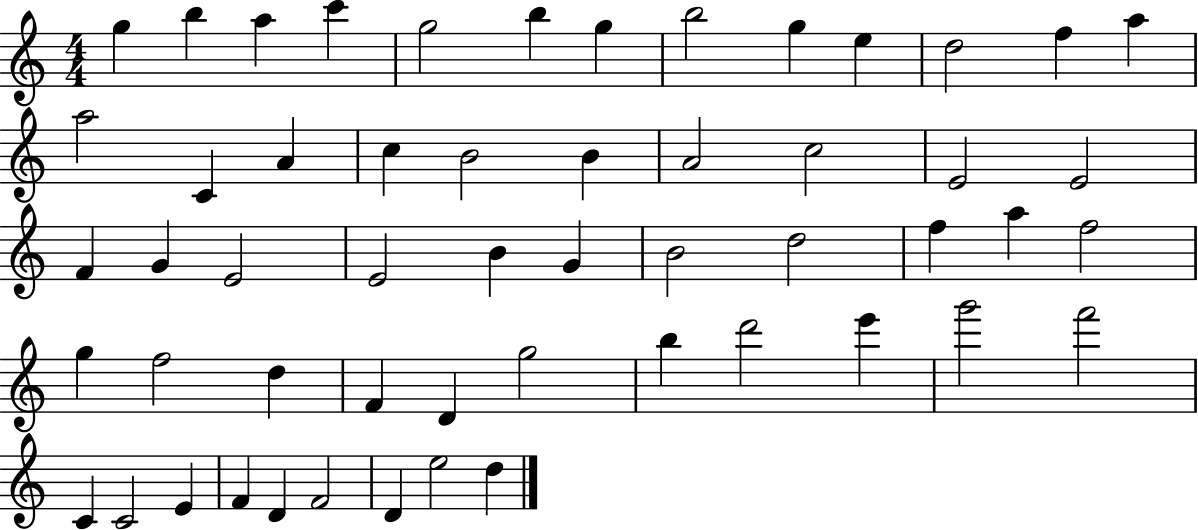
X:1
T:
M:4/4
L:1/8
K:C
g2 b2 a2 c'2 | g4 b2 g2 | b4 g2 e2 | d4 f2 a2 |
a4 C2 A2 | c2 B4 B2 | A4 c4 | E4 E4 |
F2 G2 E4 | E4 B2 G2 | B4 d4 | f2 a2 f4 |
g2 f4 d2 | F2 D2 g4 | b2 d'4 e'2 | g'4 f'4 |
C2 C4 E2 | F2 D2 F4 | D2 e4 d2 |]